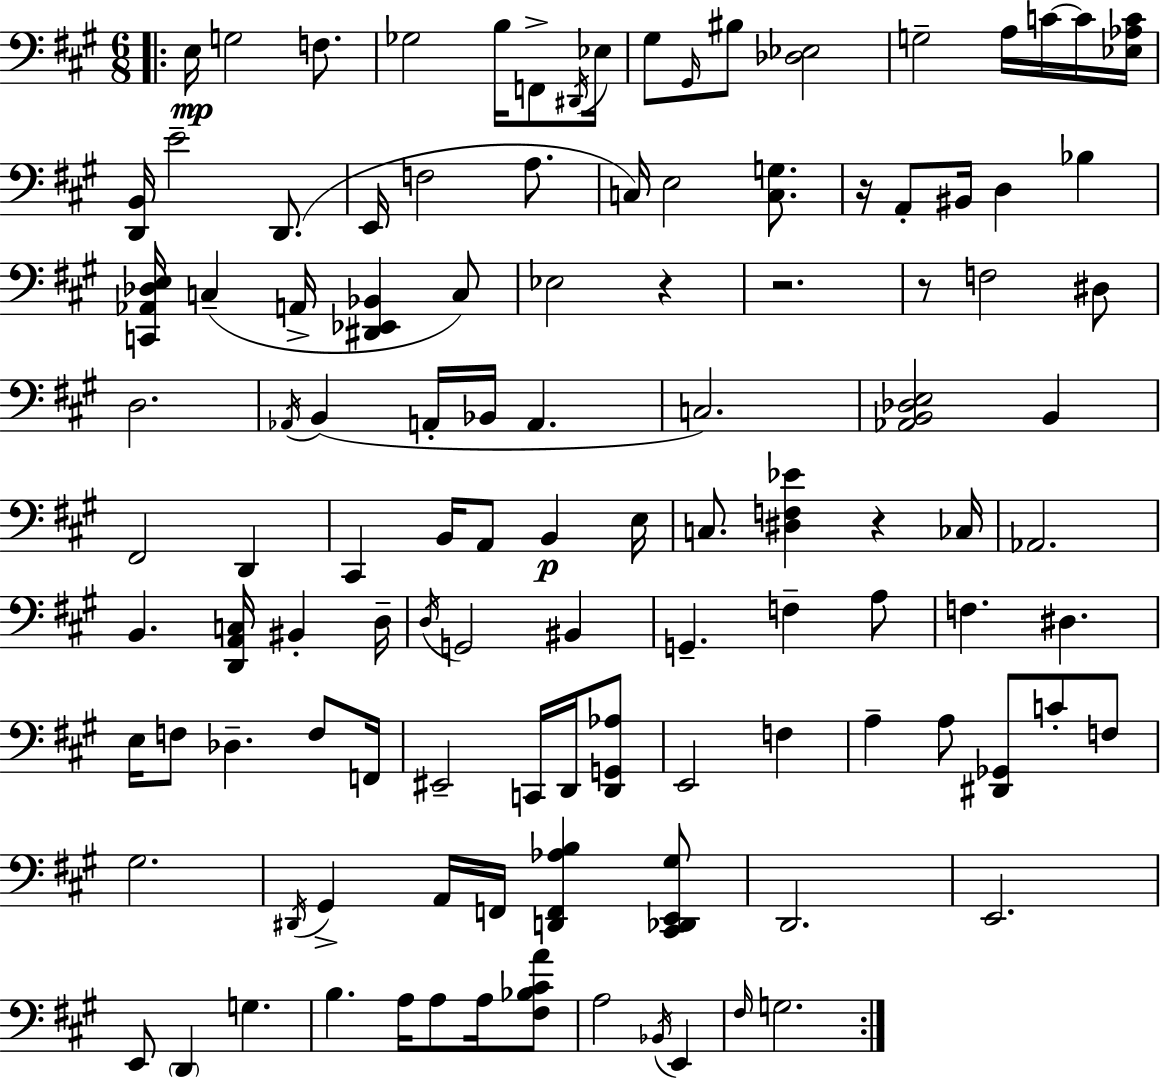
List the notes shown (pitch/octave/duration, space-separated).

E3/s G3/h F3/e. Gb3/h B3/s F2/e {D#2/s} Eb3/s G#3/e {G#2/s} B#3/e [Db3,Eb3]/h G3/h A3/s C4/s C4/s [Eb3,Ab3,C4]/s [D2,B2]/s E4/h D2/e. E2/s F3/h A3/e. C3/s E3/h [C3,G3]/e. R/s A2/e B#2/s D3/q Bb3/q [C2,Ab2,Db3,E3]/s C3/q A2/s [D#2,Eb2,Bb2]/q C3/e Eb3/h R/q R/h. R/e F3/h D#3/e D3/h. {Ab2/s} B2/q A2/s Bb2/s A2/q. C3/h. [Ab2,B2,Db3,E3]/h B2/q F#2/h D2/q C#2/q B2/s A2/e B2/q E3/s C3/e. [D#3,F3,Eb4]/q R/q Cb3/s Ab2/h. B2/q. [D2,A2,C3]/s B#2/q D3/s {D3/s} G2/h B#2/q G2/q. F3/q A3/e F3/q. D#3/q. E3/s F3/e Db3/q. F3/e F2/s E#2/h C2/s D2/s [D2,G2,Ab3]/e E2/h F3/q A3/q A3/e [D#2,Gb2]/e C4/e F3/e G#3/h. {D#2/s} G#2/q A2/s F2/s [D2,F2,Ab3,B3]/q [C#2,Db2,E2,G#3]/e D2/h. E2/h. E2/e D2/q G3/q. B3/q. A3/s A3/e A3/s [F#3,Bb3,C#4,A4]/e A3/h {Bb2/s} E2/q {F#3/s} G3/h.